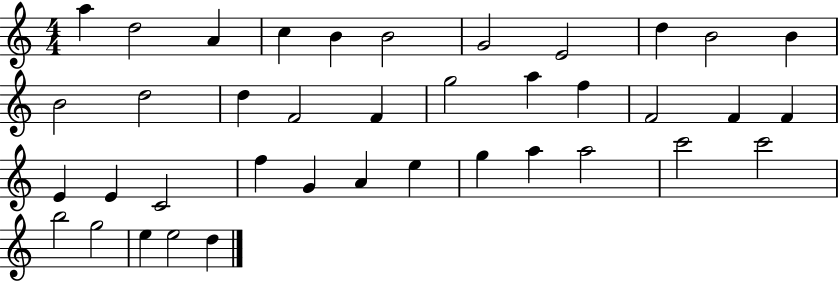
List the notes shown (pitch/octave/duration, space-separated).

A5/q D5/h A4/q C5/q B4/q B4/h G4/h E4/h D5/q B4/h B4/q B4/h D5/h D5/q F4/h F4/q G5/h A5/q F5/q F4/h F4/q F4/q E4/q E4/q C4/h F5/q G4/q A4/q E5/q G5/q A5/q A5/h C6/h C6/h B5/h G5/h E5/q E5/h D5/q